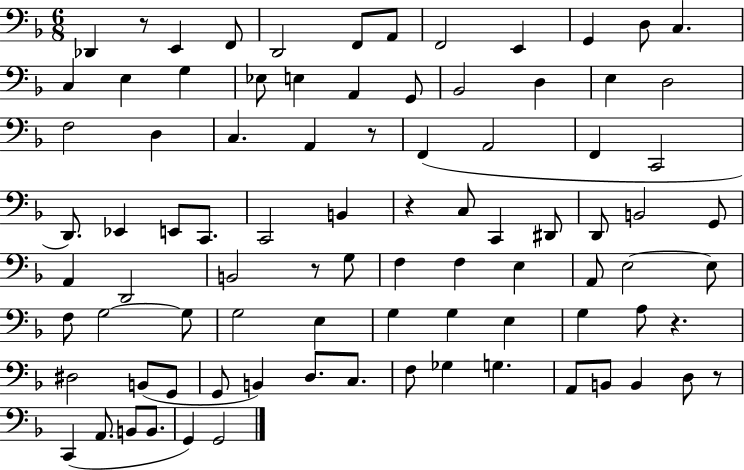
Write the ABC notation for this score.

X:1
T:
M:6/8
L:1/8
K:F clef=bass
_D,,2 z E,,2 F,, | D,,4 F,, A,, | F,,4 E,,2 | G,,2 D, C,3 |
C,2 E,2 G,2 | _E, =E,2 A,,2 G,, | B,,4 D,2 | E,2 D,4 |
F,4 D,2 | C,3 A,,2 z | (F,,2 A,,4 | F,,2 C,,4 |
D,,3/2) _E,,2 =E,, C,,3/2 | C,,4 =B,,2 | z2 C, C,,2 ^D,, | D,, =B,,4 G,, |
A,,2 D,,4 | =B,,4 z G, | F,2 F,2 E,2 | A,, E,4- E, |
F, G,4- G, | G,4 E,2 | G,2 G,2 E,2 | G,2 A, z3 |
^D,4 (=B,, G,, | G,, =B,,2) D,3/2 C,3/2 | F, _G,2 =G,3 | A,, =B,, =B,,2 D, z |
(C,,2 A,,3/2 =B,, =B,,3/2 | G,,2) G,,4 |]